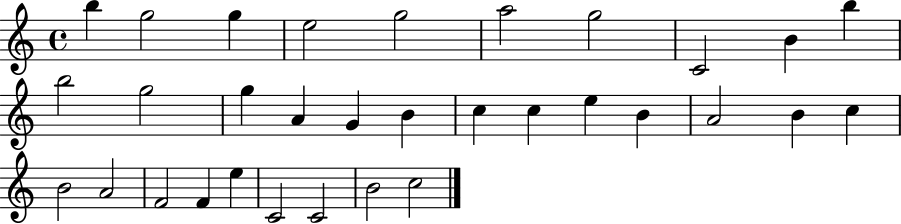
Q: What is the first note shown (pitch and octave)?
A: B5